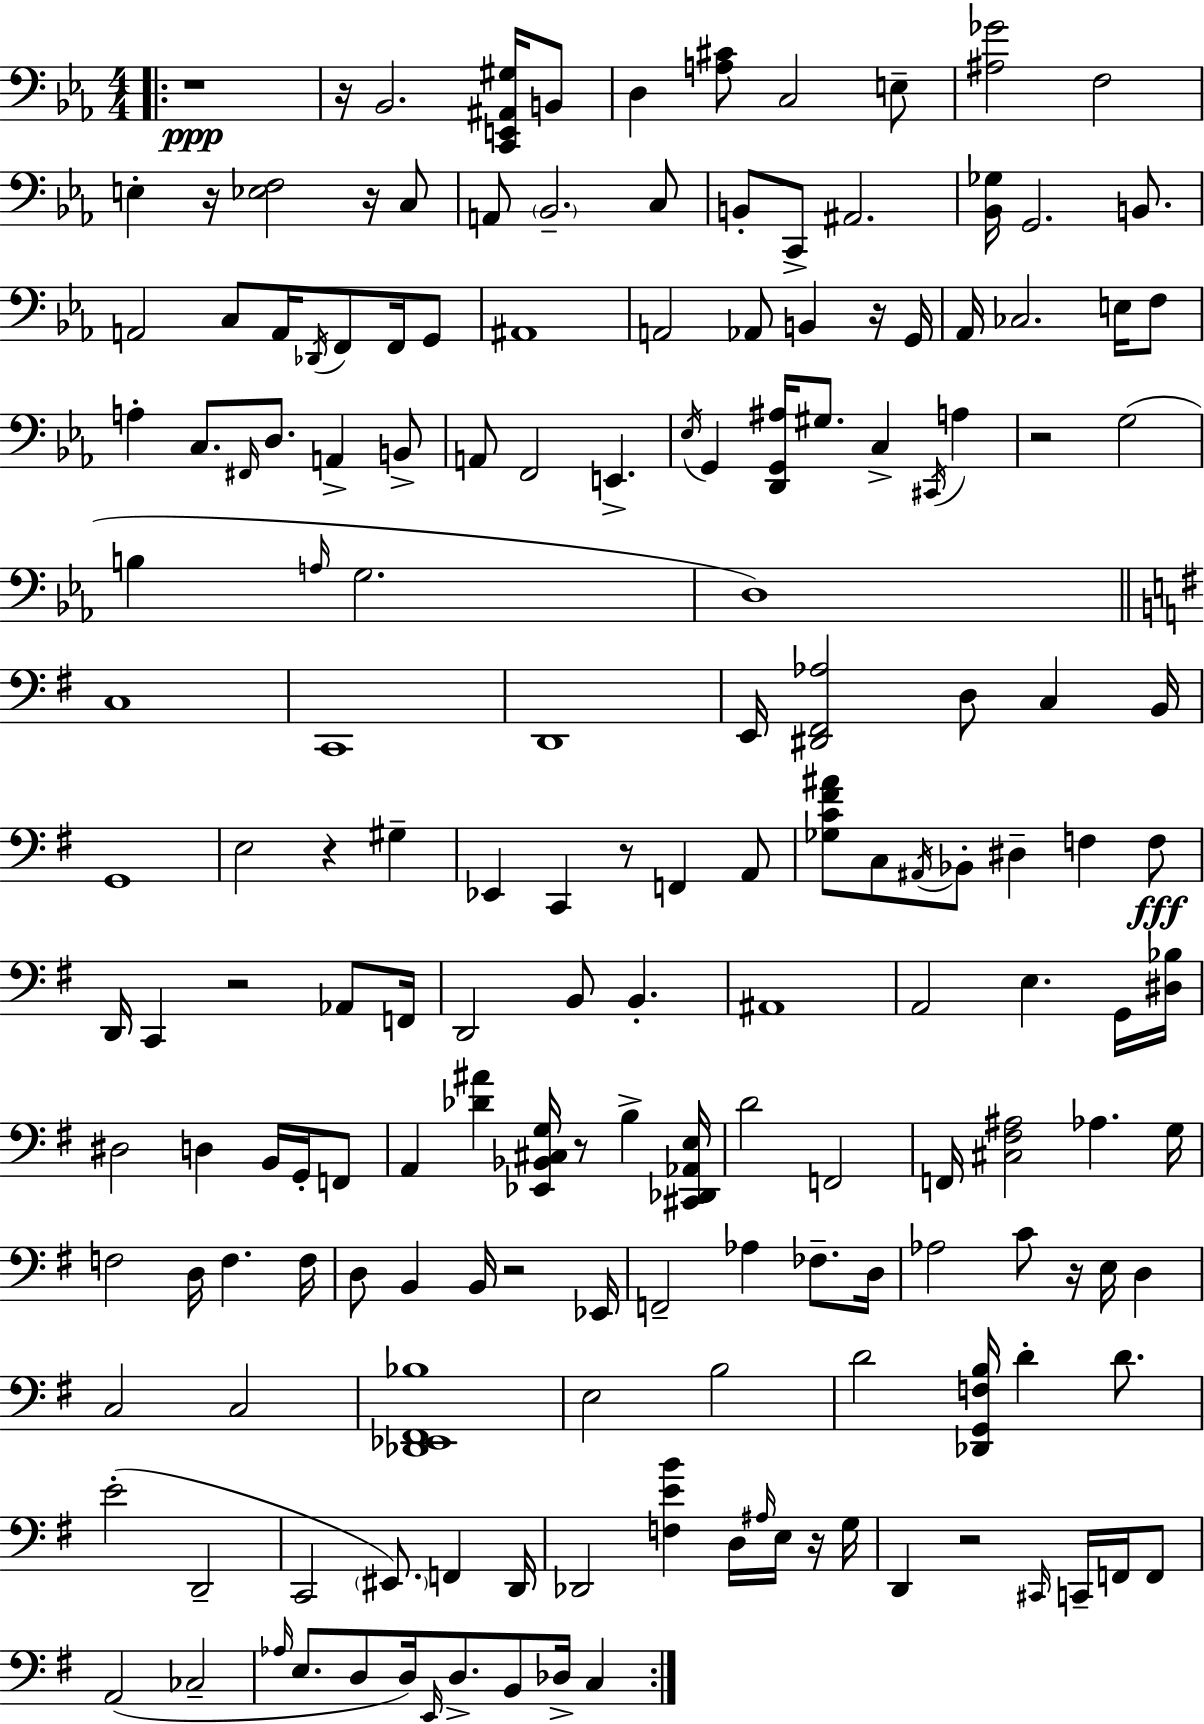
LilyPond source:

{
  \clef bass
  \numericTimeSignature
  \time 4/4
  \key ees \major
  \repeat volta 2 { \bar ".|:" r1\ppp | r16 bes,2. <c, e, ais, gis>16 b,8 | d4 <a cis'>8 c2 e8-- | <ais ges'>2 f2 | \break e4-. r16 <ees f>2 r16 c8 | a,8 \parenthesize bes,2.-- c8 | b,8-. c,8-> ais,2. | <bes, ges>16 g,2. b,8. | \break a,2 c8 a,16 \acciaccatura { des,16 } f,8 f,16 g,8 | ais,1 | a,2 aes,8 b,4 r16 g,16 | aes,16 ces2. e16 f8 | \break a4-. c8. \grace { fis,16 } d8. a,4-> b,8-> | a,8 f,2 e,4.-> | \acciaccatura { ees16 } g,4 <d, g, ais>16 gis8. c4-> \acciaccatura { cis,16 } a4 | r2 g2( | \break b4 \grace { a16 } g2. | d1) | \bar "||" \break \key e \minor c1 | c,1 | d,1 | e,16 <dis, fis, aes>2 d8 c4 b,16 | \break g,1 | e2 r4 gis4-- | ees,4 c,4 r8 f,4 a,8 | <ges c' fis' ais'>8 c8 \acciaccatura { ais,16 } bes,8-. dis4-- f4 f8\fff | \break d,16 c,4 r2 aes,8 f,16 | d,2 b,8 b,4.-. | ais,1 | a,2 e4. g,16 <dis bes>16 | \break dis2 d4 b,16 g,16-. f,8 | a,4 <des' ais'>4 <ees, bes, cis g>16 r8 b4-> <cis, des, aes, e>16 | d'2 f,2 | f,16 <cis fis ais>2 aes4. g16 | \break f2 d16 f4. f16 | d8 b,4 b,16 r2 ees,16 | f,2-- aes4 fes8.-- d16 | aes2 c'8 r16 e16 d4 | \break c2 c2 | <des, ees, fis, bes>1 | e2 b2 | d'2 <des, g, f b>16 d'4-. d'8. | \break e'2-.( d,2-- | c,2 \parenthesize eis,8.) f,4 d,16 | des,2 <f e' b'>4 d16 \grace { ais16 } e16 r16 g16 | d,4 r2 \grace { cis,16 } c,16-- f,16 f,8 | \break a,2( ces2-- | \grace { aes16 } e8. d8 d16) \grace { e,16 } d8.-> b,8 des16-> c4 | }
}